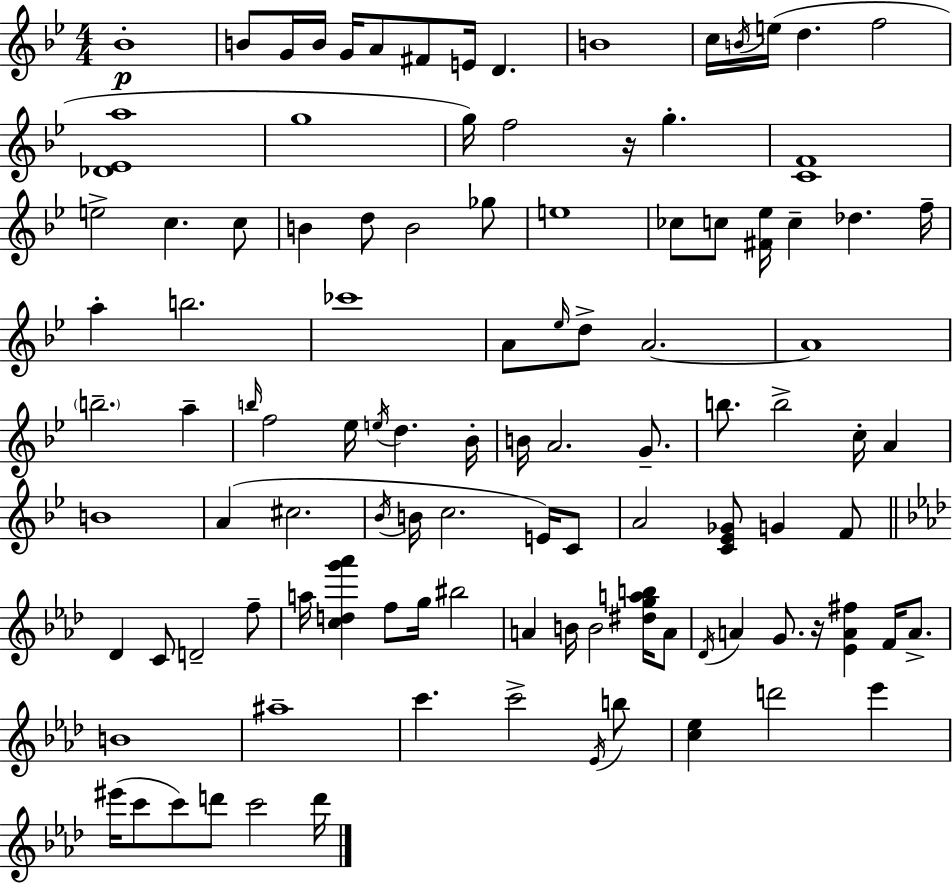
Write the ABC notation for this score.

X:1
T:
M:4/4
L:1/8
K:Bb
!p!.B8 | =B G/2 =B/2 G/2 A ^F =E/2 D3 | =B8 | c/2 {/=B/2} (=e/2 d3 f4 |
[_DEa]8 | g8 | g/2) f4 z/2 .g3 | [CF]8 |
!accent!=e4 c3 c | =B2 d =B4 _g | =e8 | _c =c [^Fe]/2 !tenuto!=c2 _d3 !tenuto!=f/2 |
.a2 =b6 | _c'8 | A {e/2} !accent!d A6- | A8 |
!tenuto!=b6 !tenuto!a2 | {=b/2} f4 e/2 {/=e/2} d3 ._B/2 | =B/2 A6 !tenuto!G3/2 | =b3/2 !accent!=b4 .c/2 A2 |
=B8 | (A2 ^c6 | {/B/2} =B/2 c6 =E/2) C | A4 [CE_G] =G2 F ||
K:Fm
D2 C !tenuto!=D4 !tenuto!f | =a/2 [c=dg'_a']2 f g/2 ^b4 | =A2 =B/2 =B4 [^dg=a=b]/2 =A | {/D/2} =A2 G3/2 z/2 [E=A^f]2 =F/2 !accent!=A3/2 |
=B8 | !tenuto!^a8 | c'3 !accent!c'4 {/E/2} =b | [ce]2 =d'4 e'2 |
(^e'/2 c' c') =d' c'4 =d'/2 |]